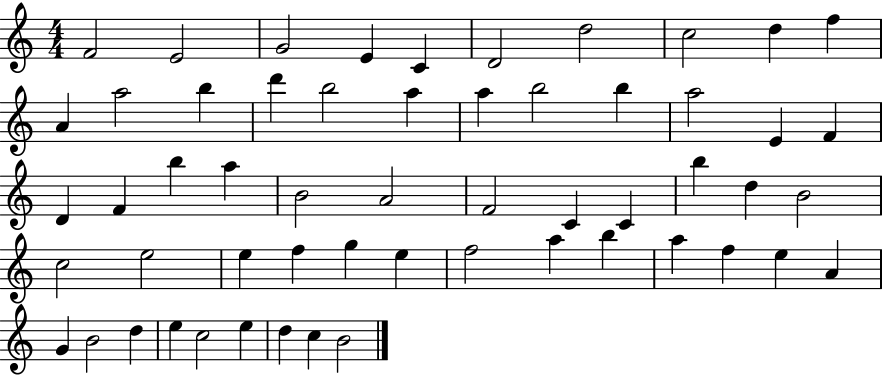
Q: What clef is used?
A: treble